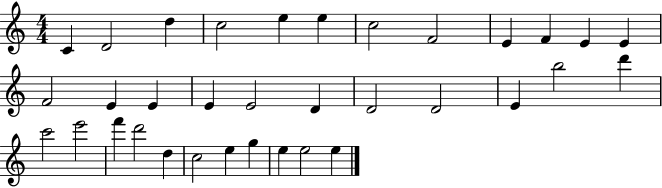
X:1
T:
M:4/4
L:1/8
K:C
C2 D4 d2 | c4 e2 e2 | c4 F4 | E2 F2 E2 E2 |
F4 E2 E2 | E2 E4 D2 | D4 D4 | E2 b4 d'2 |
c'4 e'4 | f'2 d'4 d2 | c4 e2 g2 | e2 e4 e2 |]